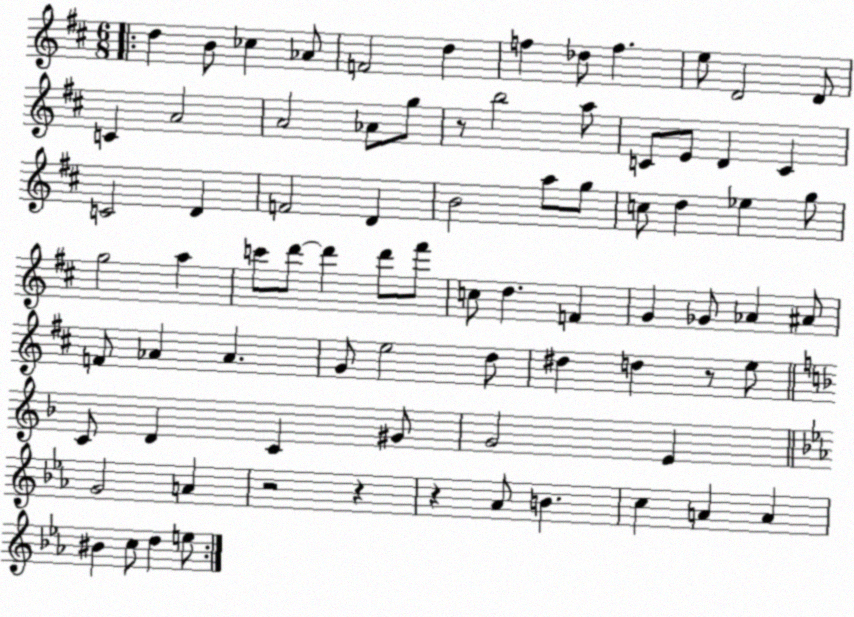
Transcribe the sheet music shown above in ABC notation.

X:1
T:
M:6/8
L:1/8
K:D
|: d2 B _c2 _A | =F4 d2 | =f2 _d =f3 | e D4 D |
=C2 A4 | A4 _A g | z b4 a | =C E D2 =C2 |
=C4 D2 | =F4 D2 | B4 a g | =c d2 _e2 g |
g4 a2 | =c' d'- d'2 d' f' | =c d3 =F2 | G2 _G _A2 ^A |
=F _A2 _A3 | G e4 d | ^d2 =d2 z e ||
K:F
C D2 C2 ^G | G4 E2 ||
K:Cm
G4 =A2 | z4 z2 | z2 A =B3 | c2 =A2 =A2 |
^B2 c d2 =e :|